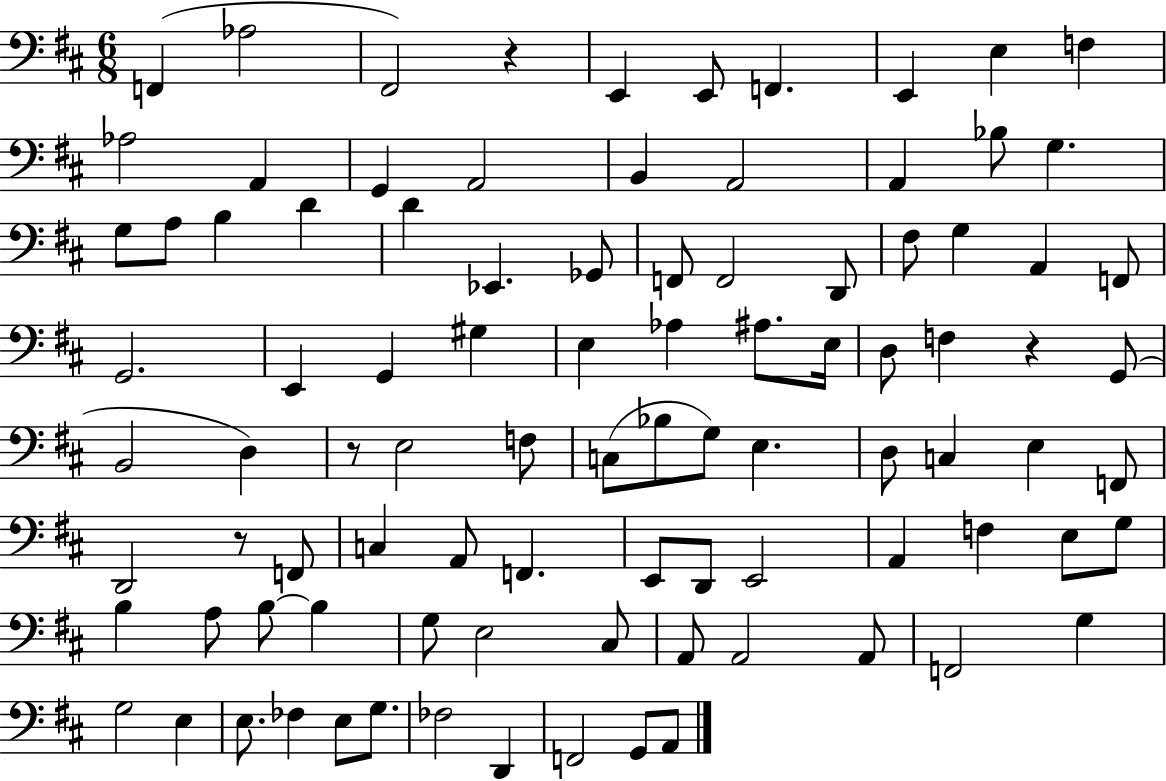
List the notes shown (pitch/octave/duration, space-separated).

F2/q Ab3/h F#2/h R/q E2/q E2/e F2/q. E2/q E3/q F3/q Ab3/h A2/q G2/q A2/h B2/q A2/h A2/q Bb3/e G3/q. G3/e A3/e B3/q D4/q D4/q Eb2/q. Gb2/e F2/e F2/h D2/e F#3/e G3/q A2/q F2/e G2/h. E2/q G2/q G#3/q E3/q Ab3/q A#3/e. E3/s D3/e F3/q R/q G2/e B2/h D3/q R/e E3/h F3/e C3/e Bb3/e G3/e E3/q. D3/e C3/q E3/q F2/e D2/h R/e F2/e C3/q A2/e F2/q. E2/e D2/e E2/h A2/q F3/q E3/e G3/e B3/q A3/e B3/e B3/q G3/e E3/h C#3/e A2/e A2/h A2/e F2/h G3/q G3/h E3/q E3/e. Fb3/q E3/e G3/e. Fb3/h D2/q F2/h G2/e A2/e